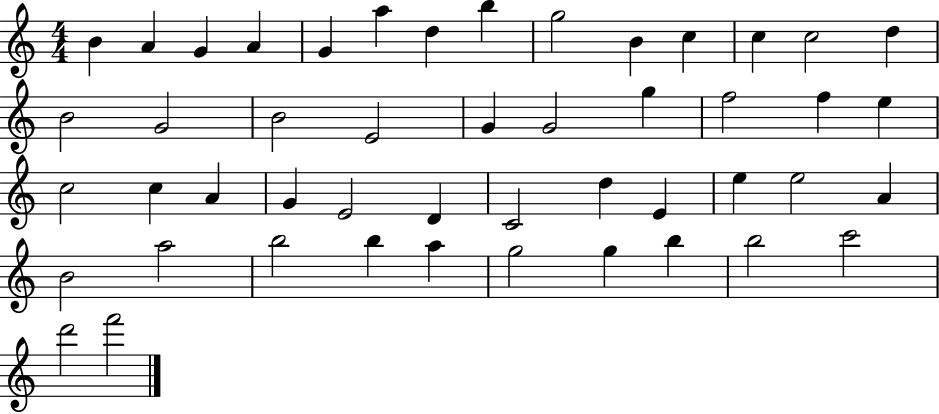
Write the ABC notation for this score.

X:1
T:
M:4/4
L:1/8
K:C
B2 A2 G2 A2 | G2 a2 d2 b2 | g4 B2 c2 | c2 c4 d2 |
B4 G4 | B4 E4 | G2 G4 g2 | f4 f2 e2 |
c4 c2 A2 | G2 E4 D2 | C4 d2 E2 | e2 e4 A2 |
B4 a4 | b4 b2 a2 | g4 g2 b2 | b4 c'4 |
d'4 f'4 |]